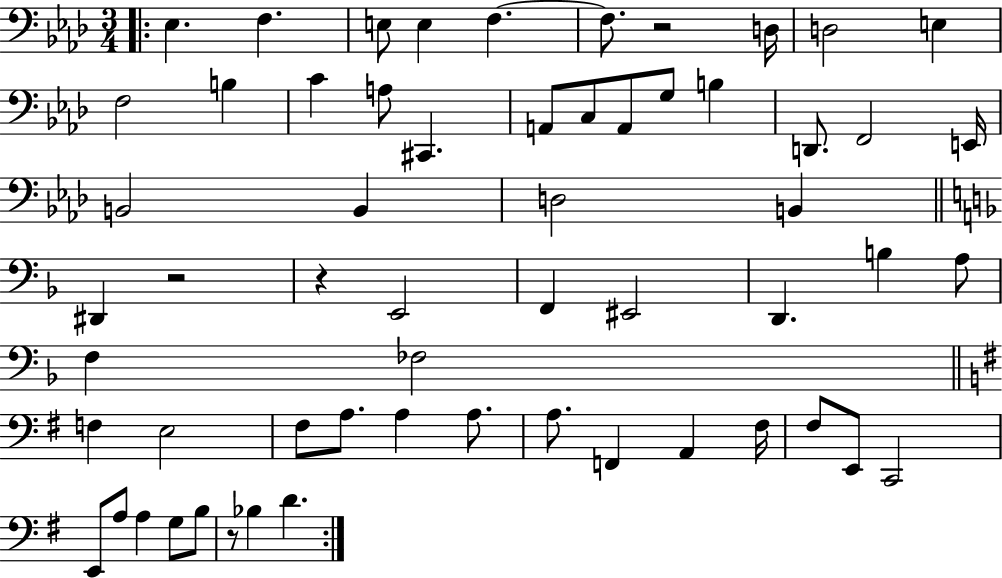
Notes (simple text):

Eb3/q. F3/q. E3/e E3/q F3/q. F3/e. R/h D3/s D3/h E3/q F3/h B3/q C4/q A3/e C#2/q. A2/e C3/e A2/e G3/e B3/q D2/e. F2/h E2/s B2/h B2/q D3/h B2/q D#2/q R/h R/q E2/h F2/q E#2/h D2/q. B3/q A3/e F3/q Fb3/h F3/q E3/h F#3/e A3/e. A3/q A3/e. A3/e. F2/q A2/q F#3/s F#3/e E2/e C2/h E2/e A3/e A3/q G3/e B3/e R/e Bb3/q D4/q.